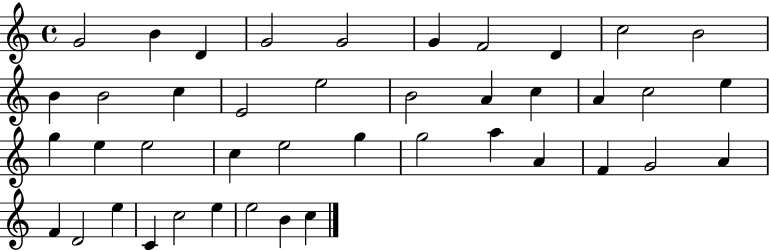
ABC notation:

X:1
T:
M:C
L:1/8
K:C
G4 B2 D2 | G4 G4 | G2 F4 D2 | c4 B4 |
B2 B4 c2 | E4 e4 | B4 A2 c2 | A2 c4 e2 |
g2 e2 e4 | c2 e4 g2 | g4 a2 A2 | F2 G4 A2 |
F2 D4 e2 | C2 c4 e2 | e4 B2 c2 |]